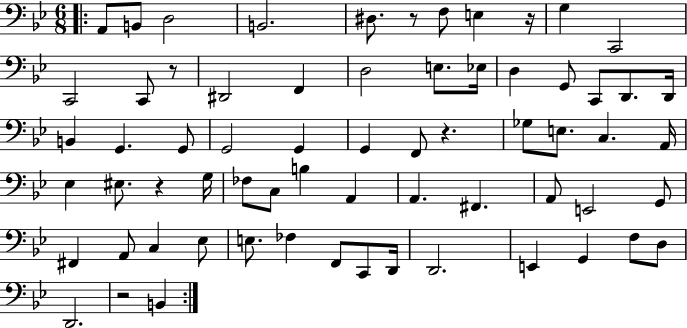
X:1
T:
M:6/8
L:1/8
K:Bb clef=bass
|: A,, =B,, D,4 | =B,,6 | ^D,3/2 z F, =E,2 z/2 | G,2 C,,4 |
C,,4 C,, z | ^D,,4 F,,2 | D,4 =E,3/2 _E,/2 | D,2 G,, C,, D,,3/2 D,,/2 |
=B,,2 G,,3 G,, | G,,4 G,,2 | G,,2 F,, z3 | _G, =E,3/2 C,3 A,,/2 |
E,2 ^E,3/2 z2 G,/2 | _F, C, =B,2 A,,2 | A,,3 ^F,,3 | A,, =E,,4 G,, |
^F,,2 A,, C,2 E, | =E,3/2 _F,2 =F,, C,, D,,/2 | D,,6 | =E,,2 G,,2 F, D, |
D,,6 | z4 =B,,2 :|